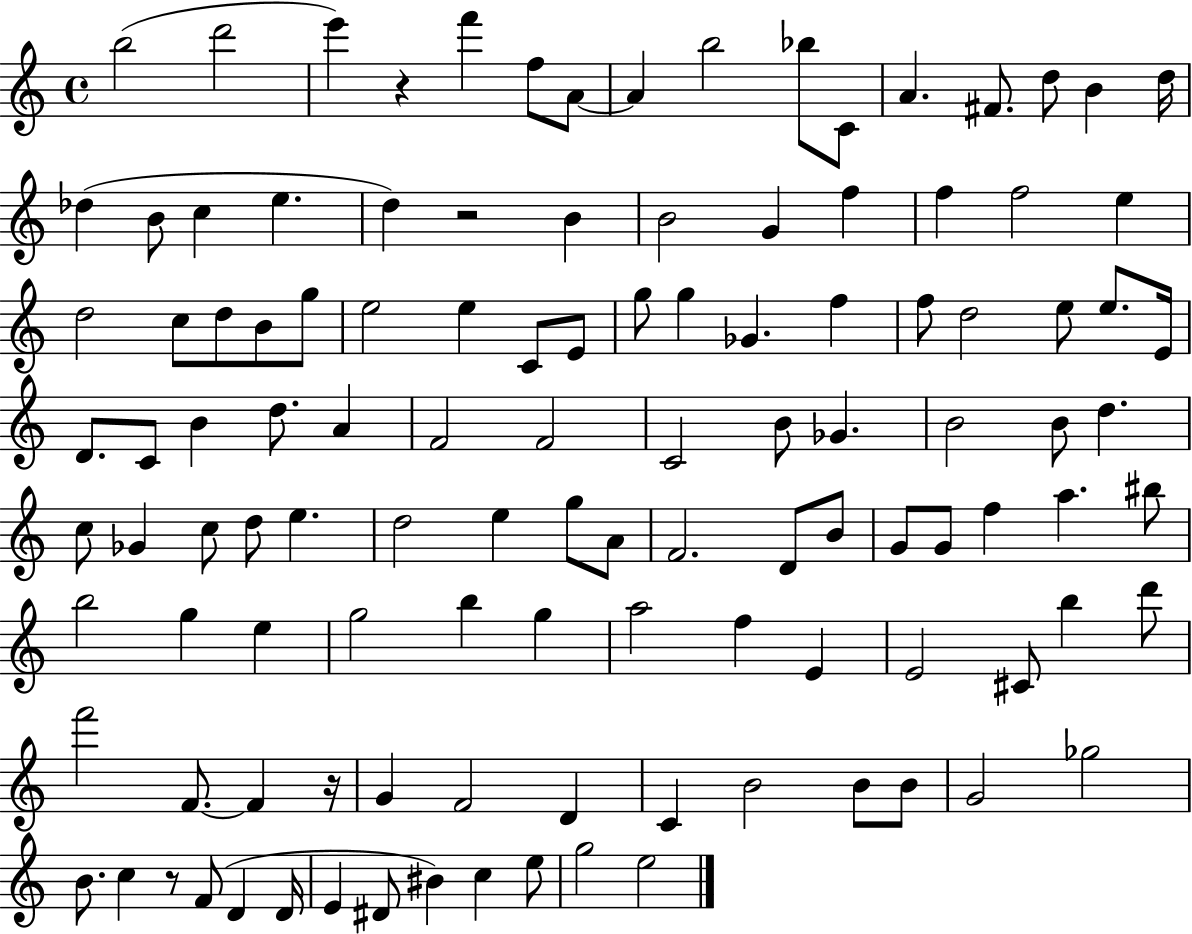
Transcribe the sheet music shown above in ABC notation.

X:1
T:
M:C
L:1/8
K:C
(b4 d'4 | e'2) z2 f'2 f A- | A2 b4 _b C | A3 ^F3/2 d B2 d/2 |
(_d2 B c2 e3 | d2) z4 B2 | B4 G2 f2 | f2 f4 e2 |
d4 c d B g | e4 e2 C E | g g2 _G3 f2 | f d4 e e3/2 E/2 |
D3/2 C B2 d3/2 A2 | F4 F4 | C4 B _G3 | B4 B d3 |
c _G2 c d e3 | d4 e2 g A | F6 D B | G G f2 a3 ^b |
b4 g2 e2 | g4 b2 g2 | a4 f2 E2 | E4 ^C b2 d' |
f'4 F3/2- F2 z/2 | G2 F4 D2 | C2 B4 B B | G4 _g4 |
B3/2 c2 z (F D2 D/2 | E2 ^D ^B2) c2 e | g4 e4 |]